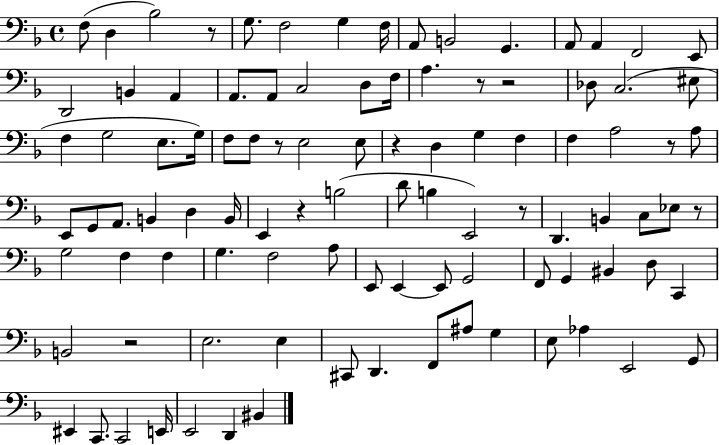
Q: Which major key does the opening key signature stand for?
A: F major